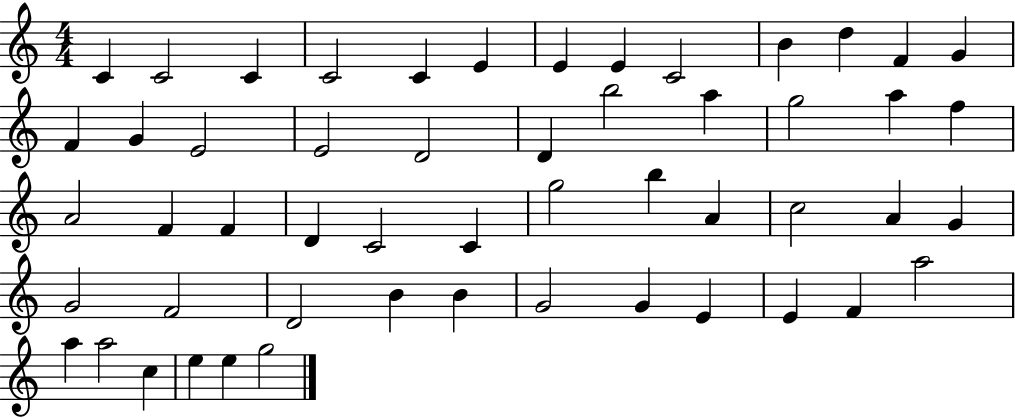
{
  \clef treble
  \numericTimeSignature
  \time 4/4
  \key c \major
  c'4 c'2 c'4 | c'2 c'4 e'4 | e'4 e'4 c'2 | b'4 d''4 f'4 g'4 | \break f'4 g'4 e'2 | e'2 d'2 | d'4 b''2 a''4 | g''2 a''4 f''4 | \break a'2 f'4 f'4 | d'4 c'2 c'4 | g''2 b''4 a'4 | c''2 a'4 g'4 | \break g'2 f'2 | d'2 b'4 b'4 | g'2 g'4 e'4 | e'4 f'4 a''2 | \break a''4 a''2 c''4 | e''4 e''4 g''2 | \bar "|."
}